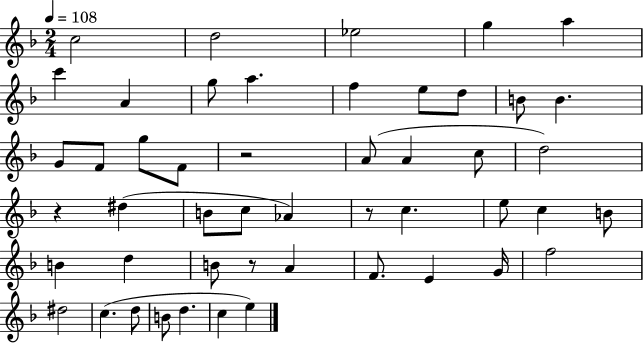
X:1
T:
M:2/4
L:1/8
Q:1/4=108
K:F
c4 | d4 | _e4 | g2 a2 |
c'2 A2 | g a3 | f2 e d | =B =B3 |
G F g F | z4 | (A A2 c | d4) |
z2 (^d2 | =B c _A2) | z c3 | e c2 =B |
=B2 d2 | =B z A2 | F3/2 E2 G/2 | f4 |
^d4 | (c3 d | =B d3 | c2 e2) |]